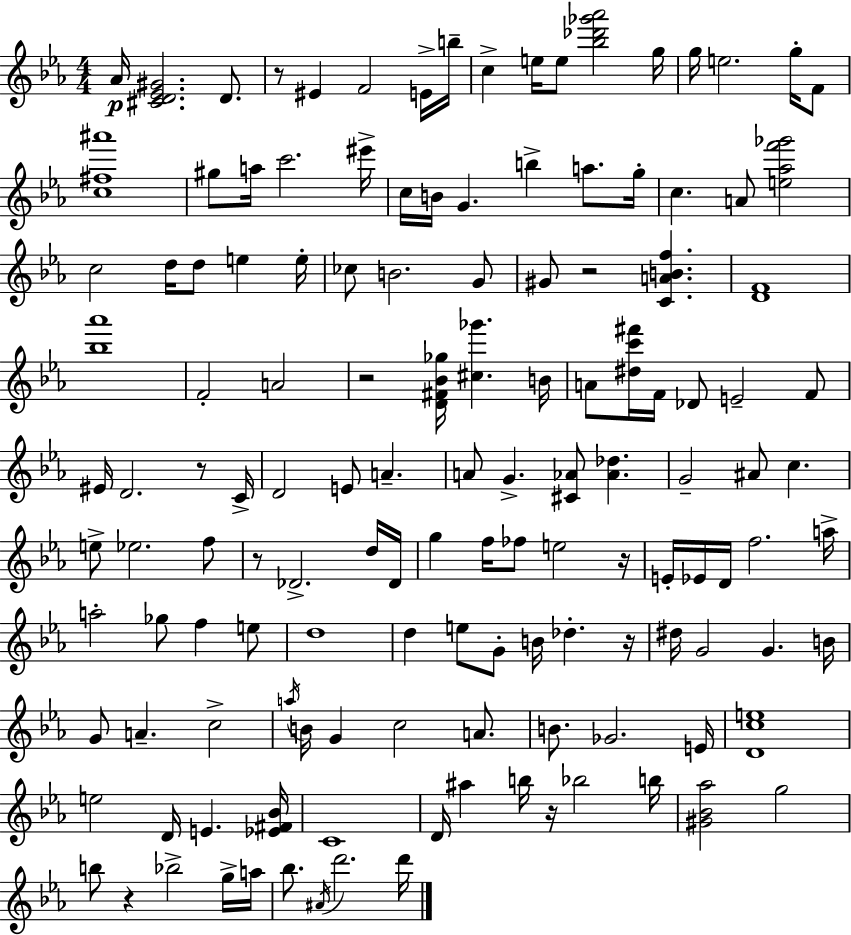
{
  \clef treble
  \numericTimeSignature
  \time 4/4
  \key ees \major
  aes'16\p <cis' d' ees' gis'>2. d'8. | r8 eis'4 f'2 e'16-> b''16-- | c''4-> e''16 e''8 <bes'' des''' ges''' aes'''>2 g''16 | g''16 e''2. g''16-. f'8 | \break <c'' fis'' ais'''>1 | gis''8 a''16 c'''2. eis'''16-> | c''16 b'16 g'4. b''4-> a''8. g''16-. | c''4. a'8 <e'' aes'' f''' ges'''>2 | \break c''2 d''16 d''8 e''4 e''16-. | ces''8 b'2. g'8 | gis'8 r2 <c' a' b' f''>4. | <d' f'>1 | \break <bes'' aes'''>1 | f'2-. a'2 | r2 <d' fis' bes' ges''>16 <cis'' ges'''>4. b'16 | a'8 <dis'' c''' fis'''>16 f'16 des'8 e'2-- f'8 | \break eis'16 d'2. r8 c'16-> | d'2 e'8 a'4.-- | a'8 g'4.-> <cis' aes'>8 <aes' des''>4. | g'2-- ais'8 c''4. | \break e''8-> ees''2. f''8 | r8 des'2.-> d''16 des'16 | g''4 f''16 fes''8 e''2 r16 | e'16-. ees'16 d'16 f''2. a''16-> | \break a''2-. ges''8 f''4 e''8 | d''1 | d''4 e''8 g'8-. b'16 des''4.-. r16 | dis''16 g'2 g'4. b'16 | \break g'8 a'4.-- c''2-> | \acciaccatura { a''16 } b'16 g'4 c''2 a'8. | b'8. ges'2. e'16 | <d' c'' e''>1 | \break e''2 d'16 e'4. <ees' fis' bes'>16 | c'1 | d'16 ais''4 b''16 r16 bes''2 b''16 | <gis' bes' aes''>2 g''2 | \break b''8 r4 bes''2-> g''16-> a''16 | bes''8. \acciaccatura { ais'16 } d'''2. d'''16 | \bar "|."
}